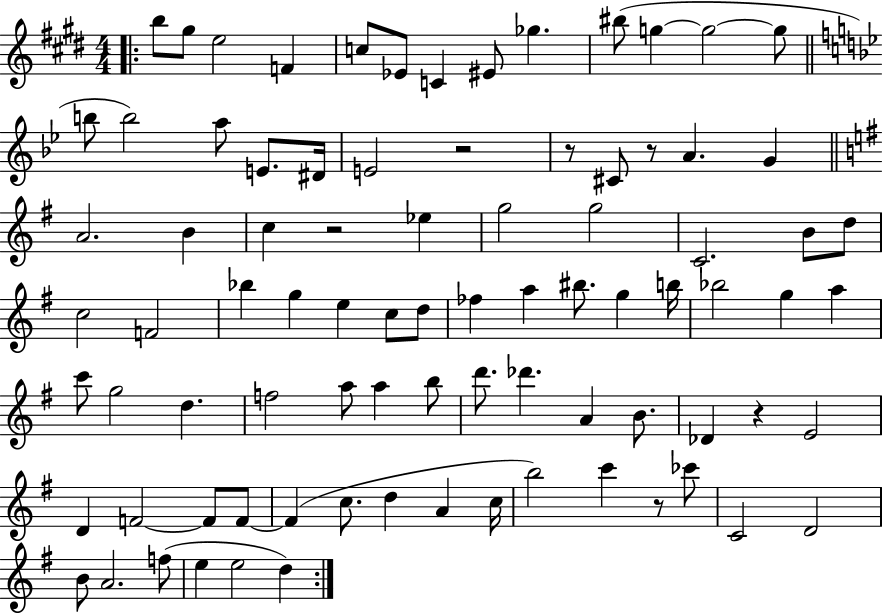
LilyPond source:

{
  \clef treble
  \numericTimeSignature
  \time 4/4
  \key e \major
  \repeat volta 2 { \bar ".|:" b''8 gis''8 e''2 f'4 | c''8 ees'8 c'4 eis'8 ges''4. | bis''8( g''4~ g''2~ g''8 | \bar "||" \break \key bes \major b''8 b''2) a''8 e'8. dis'16 | e'2 r2 | r8 cis'8 r8 a'4. g'4 | \bar "||" \break \key g \major a'2. b'4 | c''4 r2 ees''4 | g''2 g''2 | c'2. b'8 d''8 | \break c''2 f'2 | bes''4 g''4 e''4 c''8 d''8 | fes''4 a''4 bis''8. g''4 b''16 | bes''2 g''4 a''4 | \break c'''8 g''2 d''4. | f''2 a''8 a''4 b''8 | d'''8. des'''4. a'4 b'8. | des'4 r4 e'2 | \break d'4 f'2~ f'8 f'8~ | f'4( c''8. d''4 a'4 c''16 | b''2) c'''4 r8 ces'''8 | c'2 d'2 | \break b'8 a'2. f''8( | e''4 e''2 d''4) | }
}